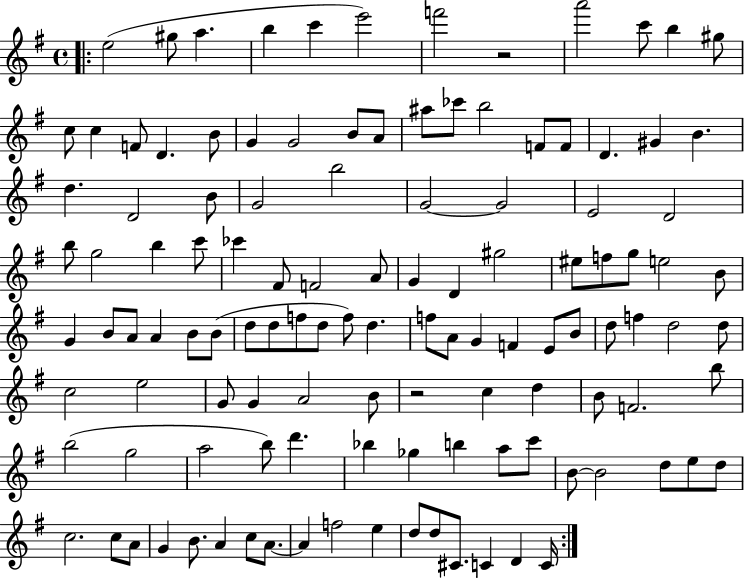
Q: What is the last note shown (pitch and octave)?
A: C4